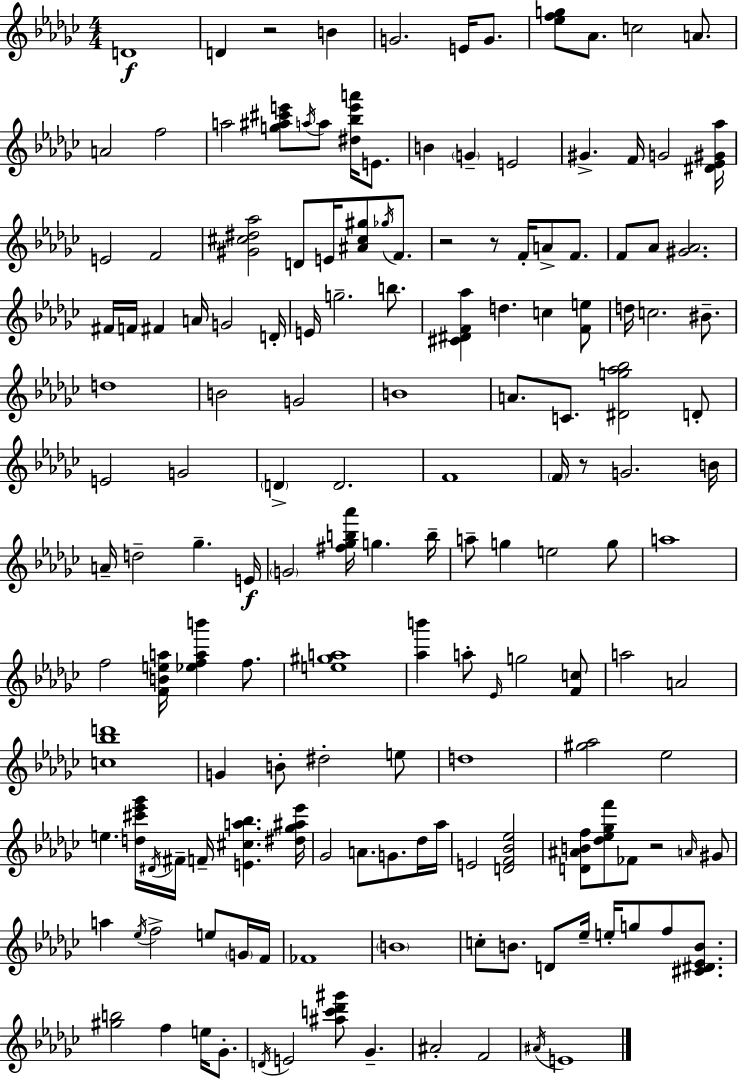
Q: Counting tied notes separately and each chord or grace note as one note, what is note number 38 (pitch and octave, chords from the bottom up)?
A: Ab4